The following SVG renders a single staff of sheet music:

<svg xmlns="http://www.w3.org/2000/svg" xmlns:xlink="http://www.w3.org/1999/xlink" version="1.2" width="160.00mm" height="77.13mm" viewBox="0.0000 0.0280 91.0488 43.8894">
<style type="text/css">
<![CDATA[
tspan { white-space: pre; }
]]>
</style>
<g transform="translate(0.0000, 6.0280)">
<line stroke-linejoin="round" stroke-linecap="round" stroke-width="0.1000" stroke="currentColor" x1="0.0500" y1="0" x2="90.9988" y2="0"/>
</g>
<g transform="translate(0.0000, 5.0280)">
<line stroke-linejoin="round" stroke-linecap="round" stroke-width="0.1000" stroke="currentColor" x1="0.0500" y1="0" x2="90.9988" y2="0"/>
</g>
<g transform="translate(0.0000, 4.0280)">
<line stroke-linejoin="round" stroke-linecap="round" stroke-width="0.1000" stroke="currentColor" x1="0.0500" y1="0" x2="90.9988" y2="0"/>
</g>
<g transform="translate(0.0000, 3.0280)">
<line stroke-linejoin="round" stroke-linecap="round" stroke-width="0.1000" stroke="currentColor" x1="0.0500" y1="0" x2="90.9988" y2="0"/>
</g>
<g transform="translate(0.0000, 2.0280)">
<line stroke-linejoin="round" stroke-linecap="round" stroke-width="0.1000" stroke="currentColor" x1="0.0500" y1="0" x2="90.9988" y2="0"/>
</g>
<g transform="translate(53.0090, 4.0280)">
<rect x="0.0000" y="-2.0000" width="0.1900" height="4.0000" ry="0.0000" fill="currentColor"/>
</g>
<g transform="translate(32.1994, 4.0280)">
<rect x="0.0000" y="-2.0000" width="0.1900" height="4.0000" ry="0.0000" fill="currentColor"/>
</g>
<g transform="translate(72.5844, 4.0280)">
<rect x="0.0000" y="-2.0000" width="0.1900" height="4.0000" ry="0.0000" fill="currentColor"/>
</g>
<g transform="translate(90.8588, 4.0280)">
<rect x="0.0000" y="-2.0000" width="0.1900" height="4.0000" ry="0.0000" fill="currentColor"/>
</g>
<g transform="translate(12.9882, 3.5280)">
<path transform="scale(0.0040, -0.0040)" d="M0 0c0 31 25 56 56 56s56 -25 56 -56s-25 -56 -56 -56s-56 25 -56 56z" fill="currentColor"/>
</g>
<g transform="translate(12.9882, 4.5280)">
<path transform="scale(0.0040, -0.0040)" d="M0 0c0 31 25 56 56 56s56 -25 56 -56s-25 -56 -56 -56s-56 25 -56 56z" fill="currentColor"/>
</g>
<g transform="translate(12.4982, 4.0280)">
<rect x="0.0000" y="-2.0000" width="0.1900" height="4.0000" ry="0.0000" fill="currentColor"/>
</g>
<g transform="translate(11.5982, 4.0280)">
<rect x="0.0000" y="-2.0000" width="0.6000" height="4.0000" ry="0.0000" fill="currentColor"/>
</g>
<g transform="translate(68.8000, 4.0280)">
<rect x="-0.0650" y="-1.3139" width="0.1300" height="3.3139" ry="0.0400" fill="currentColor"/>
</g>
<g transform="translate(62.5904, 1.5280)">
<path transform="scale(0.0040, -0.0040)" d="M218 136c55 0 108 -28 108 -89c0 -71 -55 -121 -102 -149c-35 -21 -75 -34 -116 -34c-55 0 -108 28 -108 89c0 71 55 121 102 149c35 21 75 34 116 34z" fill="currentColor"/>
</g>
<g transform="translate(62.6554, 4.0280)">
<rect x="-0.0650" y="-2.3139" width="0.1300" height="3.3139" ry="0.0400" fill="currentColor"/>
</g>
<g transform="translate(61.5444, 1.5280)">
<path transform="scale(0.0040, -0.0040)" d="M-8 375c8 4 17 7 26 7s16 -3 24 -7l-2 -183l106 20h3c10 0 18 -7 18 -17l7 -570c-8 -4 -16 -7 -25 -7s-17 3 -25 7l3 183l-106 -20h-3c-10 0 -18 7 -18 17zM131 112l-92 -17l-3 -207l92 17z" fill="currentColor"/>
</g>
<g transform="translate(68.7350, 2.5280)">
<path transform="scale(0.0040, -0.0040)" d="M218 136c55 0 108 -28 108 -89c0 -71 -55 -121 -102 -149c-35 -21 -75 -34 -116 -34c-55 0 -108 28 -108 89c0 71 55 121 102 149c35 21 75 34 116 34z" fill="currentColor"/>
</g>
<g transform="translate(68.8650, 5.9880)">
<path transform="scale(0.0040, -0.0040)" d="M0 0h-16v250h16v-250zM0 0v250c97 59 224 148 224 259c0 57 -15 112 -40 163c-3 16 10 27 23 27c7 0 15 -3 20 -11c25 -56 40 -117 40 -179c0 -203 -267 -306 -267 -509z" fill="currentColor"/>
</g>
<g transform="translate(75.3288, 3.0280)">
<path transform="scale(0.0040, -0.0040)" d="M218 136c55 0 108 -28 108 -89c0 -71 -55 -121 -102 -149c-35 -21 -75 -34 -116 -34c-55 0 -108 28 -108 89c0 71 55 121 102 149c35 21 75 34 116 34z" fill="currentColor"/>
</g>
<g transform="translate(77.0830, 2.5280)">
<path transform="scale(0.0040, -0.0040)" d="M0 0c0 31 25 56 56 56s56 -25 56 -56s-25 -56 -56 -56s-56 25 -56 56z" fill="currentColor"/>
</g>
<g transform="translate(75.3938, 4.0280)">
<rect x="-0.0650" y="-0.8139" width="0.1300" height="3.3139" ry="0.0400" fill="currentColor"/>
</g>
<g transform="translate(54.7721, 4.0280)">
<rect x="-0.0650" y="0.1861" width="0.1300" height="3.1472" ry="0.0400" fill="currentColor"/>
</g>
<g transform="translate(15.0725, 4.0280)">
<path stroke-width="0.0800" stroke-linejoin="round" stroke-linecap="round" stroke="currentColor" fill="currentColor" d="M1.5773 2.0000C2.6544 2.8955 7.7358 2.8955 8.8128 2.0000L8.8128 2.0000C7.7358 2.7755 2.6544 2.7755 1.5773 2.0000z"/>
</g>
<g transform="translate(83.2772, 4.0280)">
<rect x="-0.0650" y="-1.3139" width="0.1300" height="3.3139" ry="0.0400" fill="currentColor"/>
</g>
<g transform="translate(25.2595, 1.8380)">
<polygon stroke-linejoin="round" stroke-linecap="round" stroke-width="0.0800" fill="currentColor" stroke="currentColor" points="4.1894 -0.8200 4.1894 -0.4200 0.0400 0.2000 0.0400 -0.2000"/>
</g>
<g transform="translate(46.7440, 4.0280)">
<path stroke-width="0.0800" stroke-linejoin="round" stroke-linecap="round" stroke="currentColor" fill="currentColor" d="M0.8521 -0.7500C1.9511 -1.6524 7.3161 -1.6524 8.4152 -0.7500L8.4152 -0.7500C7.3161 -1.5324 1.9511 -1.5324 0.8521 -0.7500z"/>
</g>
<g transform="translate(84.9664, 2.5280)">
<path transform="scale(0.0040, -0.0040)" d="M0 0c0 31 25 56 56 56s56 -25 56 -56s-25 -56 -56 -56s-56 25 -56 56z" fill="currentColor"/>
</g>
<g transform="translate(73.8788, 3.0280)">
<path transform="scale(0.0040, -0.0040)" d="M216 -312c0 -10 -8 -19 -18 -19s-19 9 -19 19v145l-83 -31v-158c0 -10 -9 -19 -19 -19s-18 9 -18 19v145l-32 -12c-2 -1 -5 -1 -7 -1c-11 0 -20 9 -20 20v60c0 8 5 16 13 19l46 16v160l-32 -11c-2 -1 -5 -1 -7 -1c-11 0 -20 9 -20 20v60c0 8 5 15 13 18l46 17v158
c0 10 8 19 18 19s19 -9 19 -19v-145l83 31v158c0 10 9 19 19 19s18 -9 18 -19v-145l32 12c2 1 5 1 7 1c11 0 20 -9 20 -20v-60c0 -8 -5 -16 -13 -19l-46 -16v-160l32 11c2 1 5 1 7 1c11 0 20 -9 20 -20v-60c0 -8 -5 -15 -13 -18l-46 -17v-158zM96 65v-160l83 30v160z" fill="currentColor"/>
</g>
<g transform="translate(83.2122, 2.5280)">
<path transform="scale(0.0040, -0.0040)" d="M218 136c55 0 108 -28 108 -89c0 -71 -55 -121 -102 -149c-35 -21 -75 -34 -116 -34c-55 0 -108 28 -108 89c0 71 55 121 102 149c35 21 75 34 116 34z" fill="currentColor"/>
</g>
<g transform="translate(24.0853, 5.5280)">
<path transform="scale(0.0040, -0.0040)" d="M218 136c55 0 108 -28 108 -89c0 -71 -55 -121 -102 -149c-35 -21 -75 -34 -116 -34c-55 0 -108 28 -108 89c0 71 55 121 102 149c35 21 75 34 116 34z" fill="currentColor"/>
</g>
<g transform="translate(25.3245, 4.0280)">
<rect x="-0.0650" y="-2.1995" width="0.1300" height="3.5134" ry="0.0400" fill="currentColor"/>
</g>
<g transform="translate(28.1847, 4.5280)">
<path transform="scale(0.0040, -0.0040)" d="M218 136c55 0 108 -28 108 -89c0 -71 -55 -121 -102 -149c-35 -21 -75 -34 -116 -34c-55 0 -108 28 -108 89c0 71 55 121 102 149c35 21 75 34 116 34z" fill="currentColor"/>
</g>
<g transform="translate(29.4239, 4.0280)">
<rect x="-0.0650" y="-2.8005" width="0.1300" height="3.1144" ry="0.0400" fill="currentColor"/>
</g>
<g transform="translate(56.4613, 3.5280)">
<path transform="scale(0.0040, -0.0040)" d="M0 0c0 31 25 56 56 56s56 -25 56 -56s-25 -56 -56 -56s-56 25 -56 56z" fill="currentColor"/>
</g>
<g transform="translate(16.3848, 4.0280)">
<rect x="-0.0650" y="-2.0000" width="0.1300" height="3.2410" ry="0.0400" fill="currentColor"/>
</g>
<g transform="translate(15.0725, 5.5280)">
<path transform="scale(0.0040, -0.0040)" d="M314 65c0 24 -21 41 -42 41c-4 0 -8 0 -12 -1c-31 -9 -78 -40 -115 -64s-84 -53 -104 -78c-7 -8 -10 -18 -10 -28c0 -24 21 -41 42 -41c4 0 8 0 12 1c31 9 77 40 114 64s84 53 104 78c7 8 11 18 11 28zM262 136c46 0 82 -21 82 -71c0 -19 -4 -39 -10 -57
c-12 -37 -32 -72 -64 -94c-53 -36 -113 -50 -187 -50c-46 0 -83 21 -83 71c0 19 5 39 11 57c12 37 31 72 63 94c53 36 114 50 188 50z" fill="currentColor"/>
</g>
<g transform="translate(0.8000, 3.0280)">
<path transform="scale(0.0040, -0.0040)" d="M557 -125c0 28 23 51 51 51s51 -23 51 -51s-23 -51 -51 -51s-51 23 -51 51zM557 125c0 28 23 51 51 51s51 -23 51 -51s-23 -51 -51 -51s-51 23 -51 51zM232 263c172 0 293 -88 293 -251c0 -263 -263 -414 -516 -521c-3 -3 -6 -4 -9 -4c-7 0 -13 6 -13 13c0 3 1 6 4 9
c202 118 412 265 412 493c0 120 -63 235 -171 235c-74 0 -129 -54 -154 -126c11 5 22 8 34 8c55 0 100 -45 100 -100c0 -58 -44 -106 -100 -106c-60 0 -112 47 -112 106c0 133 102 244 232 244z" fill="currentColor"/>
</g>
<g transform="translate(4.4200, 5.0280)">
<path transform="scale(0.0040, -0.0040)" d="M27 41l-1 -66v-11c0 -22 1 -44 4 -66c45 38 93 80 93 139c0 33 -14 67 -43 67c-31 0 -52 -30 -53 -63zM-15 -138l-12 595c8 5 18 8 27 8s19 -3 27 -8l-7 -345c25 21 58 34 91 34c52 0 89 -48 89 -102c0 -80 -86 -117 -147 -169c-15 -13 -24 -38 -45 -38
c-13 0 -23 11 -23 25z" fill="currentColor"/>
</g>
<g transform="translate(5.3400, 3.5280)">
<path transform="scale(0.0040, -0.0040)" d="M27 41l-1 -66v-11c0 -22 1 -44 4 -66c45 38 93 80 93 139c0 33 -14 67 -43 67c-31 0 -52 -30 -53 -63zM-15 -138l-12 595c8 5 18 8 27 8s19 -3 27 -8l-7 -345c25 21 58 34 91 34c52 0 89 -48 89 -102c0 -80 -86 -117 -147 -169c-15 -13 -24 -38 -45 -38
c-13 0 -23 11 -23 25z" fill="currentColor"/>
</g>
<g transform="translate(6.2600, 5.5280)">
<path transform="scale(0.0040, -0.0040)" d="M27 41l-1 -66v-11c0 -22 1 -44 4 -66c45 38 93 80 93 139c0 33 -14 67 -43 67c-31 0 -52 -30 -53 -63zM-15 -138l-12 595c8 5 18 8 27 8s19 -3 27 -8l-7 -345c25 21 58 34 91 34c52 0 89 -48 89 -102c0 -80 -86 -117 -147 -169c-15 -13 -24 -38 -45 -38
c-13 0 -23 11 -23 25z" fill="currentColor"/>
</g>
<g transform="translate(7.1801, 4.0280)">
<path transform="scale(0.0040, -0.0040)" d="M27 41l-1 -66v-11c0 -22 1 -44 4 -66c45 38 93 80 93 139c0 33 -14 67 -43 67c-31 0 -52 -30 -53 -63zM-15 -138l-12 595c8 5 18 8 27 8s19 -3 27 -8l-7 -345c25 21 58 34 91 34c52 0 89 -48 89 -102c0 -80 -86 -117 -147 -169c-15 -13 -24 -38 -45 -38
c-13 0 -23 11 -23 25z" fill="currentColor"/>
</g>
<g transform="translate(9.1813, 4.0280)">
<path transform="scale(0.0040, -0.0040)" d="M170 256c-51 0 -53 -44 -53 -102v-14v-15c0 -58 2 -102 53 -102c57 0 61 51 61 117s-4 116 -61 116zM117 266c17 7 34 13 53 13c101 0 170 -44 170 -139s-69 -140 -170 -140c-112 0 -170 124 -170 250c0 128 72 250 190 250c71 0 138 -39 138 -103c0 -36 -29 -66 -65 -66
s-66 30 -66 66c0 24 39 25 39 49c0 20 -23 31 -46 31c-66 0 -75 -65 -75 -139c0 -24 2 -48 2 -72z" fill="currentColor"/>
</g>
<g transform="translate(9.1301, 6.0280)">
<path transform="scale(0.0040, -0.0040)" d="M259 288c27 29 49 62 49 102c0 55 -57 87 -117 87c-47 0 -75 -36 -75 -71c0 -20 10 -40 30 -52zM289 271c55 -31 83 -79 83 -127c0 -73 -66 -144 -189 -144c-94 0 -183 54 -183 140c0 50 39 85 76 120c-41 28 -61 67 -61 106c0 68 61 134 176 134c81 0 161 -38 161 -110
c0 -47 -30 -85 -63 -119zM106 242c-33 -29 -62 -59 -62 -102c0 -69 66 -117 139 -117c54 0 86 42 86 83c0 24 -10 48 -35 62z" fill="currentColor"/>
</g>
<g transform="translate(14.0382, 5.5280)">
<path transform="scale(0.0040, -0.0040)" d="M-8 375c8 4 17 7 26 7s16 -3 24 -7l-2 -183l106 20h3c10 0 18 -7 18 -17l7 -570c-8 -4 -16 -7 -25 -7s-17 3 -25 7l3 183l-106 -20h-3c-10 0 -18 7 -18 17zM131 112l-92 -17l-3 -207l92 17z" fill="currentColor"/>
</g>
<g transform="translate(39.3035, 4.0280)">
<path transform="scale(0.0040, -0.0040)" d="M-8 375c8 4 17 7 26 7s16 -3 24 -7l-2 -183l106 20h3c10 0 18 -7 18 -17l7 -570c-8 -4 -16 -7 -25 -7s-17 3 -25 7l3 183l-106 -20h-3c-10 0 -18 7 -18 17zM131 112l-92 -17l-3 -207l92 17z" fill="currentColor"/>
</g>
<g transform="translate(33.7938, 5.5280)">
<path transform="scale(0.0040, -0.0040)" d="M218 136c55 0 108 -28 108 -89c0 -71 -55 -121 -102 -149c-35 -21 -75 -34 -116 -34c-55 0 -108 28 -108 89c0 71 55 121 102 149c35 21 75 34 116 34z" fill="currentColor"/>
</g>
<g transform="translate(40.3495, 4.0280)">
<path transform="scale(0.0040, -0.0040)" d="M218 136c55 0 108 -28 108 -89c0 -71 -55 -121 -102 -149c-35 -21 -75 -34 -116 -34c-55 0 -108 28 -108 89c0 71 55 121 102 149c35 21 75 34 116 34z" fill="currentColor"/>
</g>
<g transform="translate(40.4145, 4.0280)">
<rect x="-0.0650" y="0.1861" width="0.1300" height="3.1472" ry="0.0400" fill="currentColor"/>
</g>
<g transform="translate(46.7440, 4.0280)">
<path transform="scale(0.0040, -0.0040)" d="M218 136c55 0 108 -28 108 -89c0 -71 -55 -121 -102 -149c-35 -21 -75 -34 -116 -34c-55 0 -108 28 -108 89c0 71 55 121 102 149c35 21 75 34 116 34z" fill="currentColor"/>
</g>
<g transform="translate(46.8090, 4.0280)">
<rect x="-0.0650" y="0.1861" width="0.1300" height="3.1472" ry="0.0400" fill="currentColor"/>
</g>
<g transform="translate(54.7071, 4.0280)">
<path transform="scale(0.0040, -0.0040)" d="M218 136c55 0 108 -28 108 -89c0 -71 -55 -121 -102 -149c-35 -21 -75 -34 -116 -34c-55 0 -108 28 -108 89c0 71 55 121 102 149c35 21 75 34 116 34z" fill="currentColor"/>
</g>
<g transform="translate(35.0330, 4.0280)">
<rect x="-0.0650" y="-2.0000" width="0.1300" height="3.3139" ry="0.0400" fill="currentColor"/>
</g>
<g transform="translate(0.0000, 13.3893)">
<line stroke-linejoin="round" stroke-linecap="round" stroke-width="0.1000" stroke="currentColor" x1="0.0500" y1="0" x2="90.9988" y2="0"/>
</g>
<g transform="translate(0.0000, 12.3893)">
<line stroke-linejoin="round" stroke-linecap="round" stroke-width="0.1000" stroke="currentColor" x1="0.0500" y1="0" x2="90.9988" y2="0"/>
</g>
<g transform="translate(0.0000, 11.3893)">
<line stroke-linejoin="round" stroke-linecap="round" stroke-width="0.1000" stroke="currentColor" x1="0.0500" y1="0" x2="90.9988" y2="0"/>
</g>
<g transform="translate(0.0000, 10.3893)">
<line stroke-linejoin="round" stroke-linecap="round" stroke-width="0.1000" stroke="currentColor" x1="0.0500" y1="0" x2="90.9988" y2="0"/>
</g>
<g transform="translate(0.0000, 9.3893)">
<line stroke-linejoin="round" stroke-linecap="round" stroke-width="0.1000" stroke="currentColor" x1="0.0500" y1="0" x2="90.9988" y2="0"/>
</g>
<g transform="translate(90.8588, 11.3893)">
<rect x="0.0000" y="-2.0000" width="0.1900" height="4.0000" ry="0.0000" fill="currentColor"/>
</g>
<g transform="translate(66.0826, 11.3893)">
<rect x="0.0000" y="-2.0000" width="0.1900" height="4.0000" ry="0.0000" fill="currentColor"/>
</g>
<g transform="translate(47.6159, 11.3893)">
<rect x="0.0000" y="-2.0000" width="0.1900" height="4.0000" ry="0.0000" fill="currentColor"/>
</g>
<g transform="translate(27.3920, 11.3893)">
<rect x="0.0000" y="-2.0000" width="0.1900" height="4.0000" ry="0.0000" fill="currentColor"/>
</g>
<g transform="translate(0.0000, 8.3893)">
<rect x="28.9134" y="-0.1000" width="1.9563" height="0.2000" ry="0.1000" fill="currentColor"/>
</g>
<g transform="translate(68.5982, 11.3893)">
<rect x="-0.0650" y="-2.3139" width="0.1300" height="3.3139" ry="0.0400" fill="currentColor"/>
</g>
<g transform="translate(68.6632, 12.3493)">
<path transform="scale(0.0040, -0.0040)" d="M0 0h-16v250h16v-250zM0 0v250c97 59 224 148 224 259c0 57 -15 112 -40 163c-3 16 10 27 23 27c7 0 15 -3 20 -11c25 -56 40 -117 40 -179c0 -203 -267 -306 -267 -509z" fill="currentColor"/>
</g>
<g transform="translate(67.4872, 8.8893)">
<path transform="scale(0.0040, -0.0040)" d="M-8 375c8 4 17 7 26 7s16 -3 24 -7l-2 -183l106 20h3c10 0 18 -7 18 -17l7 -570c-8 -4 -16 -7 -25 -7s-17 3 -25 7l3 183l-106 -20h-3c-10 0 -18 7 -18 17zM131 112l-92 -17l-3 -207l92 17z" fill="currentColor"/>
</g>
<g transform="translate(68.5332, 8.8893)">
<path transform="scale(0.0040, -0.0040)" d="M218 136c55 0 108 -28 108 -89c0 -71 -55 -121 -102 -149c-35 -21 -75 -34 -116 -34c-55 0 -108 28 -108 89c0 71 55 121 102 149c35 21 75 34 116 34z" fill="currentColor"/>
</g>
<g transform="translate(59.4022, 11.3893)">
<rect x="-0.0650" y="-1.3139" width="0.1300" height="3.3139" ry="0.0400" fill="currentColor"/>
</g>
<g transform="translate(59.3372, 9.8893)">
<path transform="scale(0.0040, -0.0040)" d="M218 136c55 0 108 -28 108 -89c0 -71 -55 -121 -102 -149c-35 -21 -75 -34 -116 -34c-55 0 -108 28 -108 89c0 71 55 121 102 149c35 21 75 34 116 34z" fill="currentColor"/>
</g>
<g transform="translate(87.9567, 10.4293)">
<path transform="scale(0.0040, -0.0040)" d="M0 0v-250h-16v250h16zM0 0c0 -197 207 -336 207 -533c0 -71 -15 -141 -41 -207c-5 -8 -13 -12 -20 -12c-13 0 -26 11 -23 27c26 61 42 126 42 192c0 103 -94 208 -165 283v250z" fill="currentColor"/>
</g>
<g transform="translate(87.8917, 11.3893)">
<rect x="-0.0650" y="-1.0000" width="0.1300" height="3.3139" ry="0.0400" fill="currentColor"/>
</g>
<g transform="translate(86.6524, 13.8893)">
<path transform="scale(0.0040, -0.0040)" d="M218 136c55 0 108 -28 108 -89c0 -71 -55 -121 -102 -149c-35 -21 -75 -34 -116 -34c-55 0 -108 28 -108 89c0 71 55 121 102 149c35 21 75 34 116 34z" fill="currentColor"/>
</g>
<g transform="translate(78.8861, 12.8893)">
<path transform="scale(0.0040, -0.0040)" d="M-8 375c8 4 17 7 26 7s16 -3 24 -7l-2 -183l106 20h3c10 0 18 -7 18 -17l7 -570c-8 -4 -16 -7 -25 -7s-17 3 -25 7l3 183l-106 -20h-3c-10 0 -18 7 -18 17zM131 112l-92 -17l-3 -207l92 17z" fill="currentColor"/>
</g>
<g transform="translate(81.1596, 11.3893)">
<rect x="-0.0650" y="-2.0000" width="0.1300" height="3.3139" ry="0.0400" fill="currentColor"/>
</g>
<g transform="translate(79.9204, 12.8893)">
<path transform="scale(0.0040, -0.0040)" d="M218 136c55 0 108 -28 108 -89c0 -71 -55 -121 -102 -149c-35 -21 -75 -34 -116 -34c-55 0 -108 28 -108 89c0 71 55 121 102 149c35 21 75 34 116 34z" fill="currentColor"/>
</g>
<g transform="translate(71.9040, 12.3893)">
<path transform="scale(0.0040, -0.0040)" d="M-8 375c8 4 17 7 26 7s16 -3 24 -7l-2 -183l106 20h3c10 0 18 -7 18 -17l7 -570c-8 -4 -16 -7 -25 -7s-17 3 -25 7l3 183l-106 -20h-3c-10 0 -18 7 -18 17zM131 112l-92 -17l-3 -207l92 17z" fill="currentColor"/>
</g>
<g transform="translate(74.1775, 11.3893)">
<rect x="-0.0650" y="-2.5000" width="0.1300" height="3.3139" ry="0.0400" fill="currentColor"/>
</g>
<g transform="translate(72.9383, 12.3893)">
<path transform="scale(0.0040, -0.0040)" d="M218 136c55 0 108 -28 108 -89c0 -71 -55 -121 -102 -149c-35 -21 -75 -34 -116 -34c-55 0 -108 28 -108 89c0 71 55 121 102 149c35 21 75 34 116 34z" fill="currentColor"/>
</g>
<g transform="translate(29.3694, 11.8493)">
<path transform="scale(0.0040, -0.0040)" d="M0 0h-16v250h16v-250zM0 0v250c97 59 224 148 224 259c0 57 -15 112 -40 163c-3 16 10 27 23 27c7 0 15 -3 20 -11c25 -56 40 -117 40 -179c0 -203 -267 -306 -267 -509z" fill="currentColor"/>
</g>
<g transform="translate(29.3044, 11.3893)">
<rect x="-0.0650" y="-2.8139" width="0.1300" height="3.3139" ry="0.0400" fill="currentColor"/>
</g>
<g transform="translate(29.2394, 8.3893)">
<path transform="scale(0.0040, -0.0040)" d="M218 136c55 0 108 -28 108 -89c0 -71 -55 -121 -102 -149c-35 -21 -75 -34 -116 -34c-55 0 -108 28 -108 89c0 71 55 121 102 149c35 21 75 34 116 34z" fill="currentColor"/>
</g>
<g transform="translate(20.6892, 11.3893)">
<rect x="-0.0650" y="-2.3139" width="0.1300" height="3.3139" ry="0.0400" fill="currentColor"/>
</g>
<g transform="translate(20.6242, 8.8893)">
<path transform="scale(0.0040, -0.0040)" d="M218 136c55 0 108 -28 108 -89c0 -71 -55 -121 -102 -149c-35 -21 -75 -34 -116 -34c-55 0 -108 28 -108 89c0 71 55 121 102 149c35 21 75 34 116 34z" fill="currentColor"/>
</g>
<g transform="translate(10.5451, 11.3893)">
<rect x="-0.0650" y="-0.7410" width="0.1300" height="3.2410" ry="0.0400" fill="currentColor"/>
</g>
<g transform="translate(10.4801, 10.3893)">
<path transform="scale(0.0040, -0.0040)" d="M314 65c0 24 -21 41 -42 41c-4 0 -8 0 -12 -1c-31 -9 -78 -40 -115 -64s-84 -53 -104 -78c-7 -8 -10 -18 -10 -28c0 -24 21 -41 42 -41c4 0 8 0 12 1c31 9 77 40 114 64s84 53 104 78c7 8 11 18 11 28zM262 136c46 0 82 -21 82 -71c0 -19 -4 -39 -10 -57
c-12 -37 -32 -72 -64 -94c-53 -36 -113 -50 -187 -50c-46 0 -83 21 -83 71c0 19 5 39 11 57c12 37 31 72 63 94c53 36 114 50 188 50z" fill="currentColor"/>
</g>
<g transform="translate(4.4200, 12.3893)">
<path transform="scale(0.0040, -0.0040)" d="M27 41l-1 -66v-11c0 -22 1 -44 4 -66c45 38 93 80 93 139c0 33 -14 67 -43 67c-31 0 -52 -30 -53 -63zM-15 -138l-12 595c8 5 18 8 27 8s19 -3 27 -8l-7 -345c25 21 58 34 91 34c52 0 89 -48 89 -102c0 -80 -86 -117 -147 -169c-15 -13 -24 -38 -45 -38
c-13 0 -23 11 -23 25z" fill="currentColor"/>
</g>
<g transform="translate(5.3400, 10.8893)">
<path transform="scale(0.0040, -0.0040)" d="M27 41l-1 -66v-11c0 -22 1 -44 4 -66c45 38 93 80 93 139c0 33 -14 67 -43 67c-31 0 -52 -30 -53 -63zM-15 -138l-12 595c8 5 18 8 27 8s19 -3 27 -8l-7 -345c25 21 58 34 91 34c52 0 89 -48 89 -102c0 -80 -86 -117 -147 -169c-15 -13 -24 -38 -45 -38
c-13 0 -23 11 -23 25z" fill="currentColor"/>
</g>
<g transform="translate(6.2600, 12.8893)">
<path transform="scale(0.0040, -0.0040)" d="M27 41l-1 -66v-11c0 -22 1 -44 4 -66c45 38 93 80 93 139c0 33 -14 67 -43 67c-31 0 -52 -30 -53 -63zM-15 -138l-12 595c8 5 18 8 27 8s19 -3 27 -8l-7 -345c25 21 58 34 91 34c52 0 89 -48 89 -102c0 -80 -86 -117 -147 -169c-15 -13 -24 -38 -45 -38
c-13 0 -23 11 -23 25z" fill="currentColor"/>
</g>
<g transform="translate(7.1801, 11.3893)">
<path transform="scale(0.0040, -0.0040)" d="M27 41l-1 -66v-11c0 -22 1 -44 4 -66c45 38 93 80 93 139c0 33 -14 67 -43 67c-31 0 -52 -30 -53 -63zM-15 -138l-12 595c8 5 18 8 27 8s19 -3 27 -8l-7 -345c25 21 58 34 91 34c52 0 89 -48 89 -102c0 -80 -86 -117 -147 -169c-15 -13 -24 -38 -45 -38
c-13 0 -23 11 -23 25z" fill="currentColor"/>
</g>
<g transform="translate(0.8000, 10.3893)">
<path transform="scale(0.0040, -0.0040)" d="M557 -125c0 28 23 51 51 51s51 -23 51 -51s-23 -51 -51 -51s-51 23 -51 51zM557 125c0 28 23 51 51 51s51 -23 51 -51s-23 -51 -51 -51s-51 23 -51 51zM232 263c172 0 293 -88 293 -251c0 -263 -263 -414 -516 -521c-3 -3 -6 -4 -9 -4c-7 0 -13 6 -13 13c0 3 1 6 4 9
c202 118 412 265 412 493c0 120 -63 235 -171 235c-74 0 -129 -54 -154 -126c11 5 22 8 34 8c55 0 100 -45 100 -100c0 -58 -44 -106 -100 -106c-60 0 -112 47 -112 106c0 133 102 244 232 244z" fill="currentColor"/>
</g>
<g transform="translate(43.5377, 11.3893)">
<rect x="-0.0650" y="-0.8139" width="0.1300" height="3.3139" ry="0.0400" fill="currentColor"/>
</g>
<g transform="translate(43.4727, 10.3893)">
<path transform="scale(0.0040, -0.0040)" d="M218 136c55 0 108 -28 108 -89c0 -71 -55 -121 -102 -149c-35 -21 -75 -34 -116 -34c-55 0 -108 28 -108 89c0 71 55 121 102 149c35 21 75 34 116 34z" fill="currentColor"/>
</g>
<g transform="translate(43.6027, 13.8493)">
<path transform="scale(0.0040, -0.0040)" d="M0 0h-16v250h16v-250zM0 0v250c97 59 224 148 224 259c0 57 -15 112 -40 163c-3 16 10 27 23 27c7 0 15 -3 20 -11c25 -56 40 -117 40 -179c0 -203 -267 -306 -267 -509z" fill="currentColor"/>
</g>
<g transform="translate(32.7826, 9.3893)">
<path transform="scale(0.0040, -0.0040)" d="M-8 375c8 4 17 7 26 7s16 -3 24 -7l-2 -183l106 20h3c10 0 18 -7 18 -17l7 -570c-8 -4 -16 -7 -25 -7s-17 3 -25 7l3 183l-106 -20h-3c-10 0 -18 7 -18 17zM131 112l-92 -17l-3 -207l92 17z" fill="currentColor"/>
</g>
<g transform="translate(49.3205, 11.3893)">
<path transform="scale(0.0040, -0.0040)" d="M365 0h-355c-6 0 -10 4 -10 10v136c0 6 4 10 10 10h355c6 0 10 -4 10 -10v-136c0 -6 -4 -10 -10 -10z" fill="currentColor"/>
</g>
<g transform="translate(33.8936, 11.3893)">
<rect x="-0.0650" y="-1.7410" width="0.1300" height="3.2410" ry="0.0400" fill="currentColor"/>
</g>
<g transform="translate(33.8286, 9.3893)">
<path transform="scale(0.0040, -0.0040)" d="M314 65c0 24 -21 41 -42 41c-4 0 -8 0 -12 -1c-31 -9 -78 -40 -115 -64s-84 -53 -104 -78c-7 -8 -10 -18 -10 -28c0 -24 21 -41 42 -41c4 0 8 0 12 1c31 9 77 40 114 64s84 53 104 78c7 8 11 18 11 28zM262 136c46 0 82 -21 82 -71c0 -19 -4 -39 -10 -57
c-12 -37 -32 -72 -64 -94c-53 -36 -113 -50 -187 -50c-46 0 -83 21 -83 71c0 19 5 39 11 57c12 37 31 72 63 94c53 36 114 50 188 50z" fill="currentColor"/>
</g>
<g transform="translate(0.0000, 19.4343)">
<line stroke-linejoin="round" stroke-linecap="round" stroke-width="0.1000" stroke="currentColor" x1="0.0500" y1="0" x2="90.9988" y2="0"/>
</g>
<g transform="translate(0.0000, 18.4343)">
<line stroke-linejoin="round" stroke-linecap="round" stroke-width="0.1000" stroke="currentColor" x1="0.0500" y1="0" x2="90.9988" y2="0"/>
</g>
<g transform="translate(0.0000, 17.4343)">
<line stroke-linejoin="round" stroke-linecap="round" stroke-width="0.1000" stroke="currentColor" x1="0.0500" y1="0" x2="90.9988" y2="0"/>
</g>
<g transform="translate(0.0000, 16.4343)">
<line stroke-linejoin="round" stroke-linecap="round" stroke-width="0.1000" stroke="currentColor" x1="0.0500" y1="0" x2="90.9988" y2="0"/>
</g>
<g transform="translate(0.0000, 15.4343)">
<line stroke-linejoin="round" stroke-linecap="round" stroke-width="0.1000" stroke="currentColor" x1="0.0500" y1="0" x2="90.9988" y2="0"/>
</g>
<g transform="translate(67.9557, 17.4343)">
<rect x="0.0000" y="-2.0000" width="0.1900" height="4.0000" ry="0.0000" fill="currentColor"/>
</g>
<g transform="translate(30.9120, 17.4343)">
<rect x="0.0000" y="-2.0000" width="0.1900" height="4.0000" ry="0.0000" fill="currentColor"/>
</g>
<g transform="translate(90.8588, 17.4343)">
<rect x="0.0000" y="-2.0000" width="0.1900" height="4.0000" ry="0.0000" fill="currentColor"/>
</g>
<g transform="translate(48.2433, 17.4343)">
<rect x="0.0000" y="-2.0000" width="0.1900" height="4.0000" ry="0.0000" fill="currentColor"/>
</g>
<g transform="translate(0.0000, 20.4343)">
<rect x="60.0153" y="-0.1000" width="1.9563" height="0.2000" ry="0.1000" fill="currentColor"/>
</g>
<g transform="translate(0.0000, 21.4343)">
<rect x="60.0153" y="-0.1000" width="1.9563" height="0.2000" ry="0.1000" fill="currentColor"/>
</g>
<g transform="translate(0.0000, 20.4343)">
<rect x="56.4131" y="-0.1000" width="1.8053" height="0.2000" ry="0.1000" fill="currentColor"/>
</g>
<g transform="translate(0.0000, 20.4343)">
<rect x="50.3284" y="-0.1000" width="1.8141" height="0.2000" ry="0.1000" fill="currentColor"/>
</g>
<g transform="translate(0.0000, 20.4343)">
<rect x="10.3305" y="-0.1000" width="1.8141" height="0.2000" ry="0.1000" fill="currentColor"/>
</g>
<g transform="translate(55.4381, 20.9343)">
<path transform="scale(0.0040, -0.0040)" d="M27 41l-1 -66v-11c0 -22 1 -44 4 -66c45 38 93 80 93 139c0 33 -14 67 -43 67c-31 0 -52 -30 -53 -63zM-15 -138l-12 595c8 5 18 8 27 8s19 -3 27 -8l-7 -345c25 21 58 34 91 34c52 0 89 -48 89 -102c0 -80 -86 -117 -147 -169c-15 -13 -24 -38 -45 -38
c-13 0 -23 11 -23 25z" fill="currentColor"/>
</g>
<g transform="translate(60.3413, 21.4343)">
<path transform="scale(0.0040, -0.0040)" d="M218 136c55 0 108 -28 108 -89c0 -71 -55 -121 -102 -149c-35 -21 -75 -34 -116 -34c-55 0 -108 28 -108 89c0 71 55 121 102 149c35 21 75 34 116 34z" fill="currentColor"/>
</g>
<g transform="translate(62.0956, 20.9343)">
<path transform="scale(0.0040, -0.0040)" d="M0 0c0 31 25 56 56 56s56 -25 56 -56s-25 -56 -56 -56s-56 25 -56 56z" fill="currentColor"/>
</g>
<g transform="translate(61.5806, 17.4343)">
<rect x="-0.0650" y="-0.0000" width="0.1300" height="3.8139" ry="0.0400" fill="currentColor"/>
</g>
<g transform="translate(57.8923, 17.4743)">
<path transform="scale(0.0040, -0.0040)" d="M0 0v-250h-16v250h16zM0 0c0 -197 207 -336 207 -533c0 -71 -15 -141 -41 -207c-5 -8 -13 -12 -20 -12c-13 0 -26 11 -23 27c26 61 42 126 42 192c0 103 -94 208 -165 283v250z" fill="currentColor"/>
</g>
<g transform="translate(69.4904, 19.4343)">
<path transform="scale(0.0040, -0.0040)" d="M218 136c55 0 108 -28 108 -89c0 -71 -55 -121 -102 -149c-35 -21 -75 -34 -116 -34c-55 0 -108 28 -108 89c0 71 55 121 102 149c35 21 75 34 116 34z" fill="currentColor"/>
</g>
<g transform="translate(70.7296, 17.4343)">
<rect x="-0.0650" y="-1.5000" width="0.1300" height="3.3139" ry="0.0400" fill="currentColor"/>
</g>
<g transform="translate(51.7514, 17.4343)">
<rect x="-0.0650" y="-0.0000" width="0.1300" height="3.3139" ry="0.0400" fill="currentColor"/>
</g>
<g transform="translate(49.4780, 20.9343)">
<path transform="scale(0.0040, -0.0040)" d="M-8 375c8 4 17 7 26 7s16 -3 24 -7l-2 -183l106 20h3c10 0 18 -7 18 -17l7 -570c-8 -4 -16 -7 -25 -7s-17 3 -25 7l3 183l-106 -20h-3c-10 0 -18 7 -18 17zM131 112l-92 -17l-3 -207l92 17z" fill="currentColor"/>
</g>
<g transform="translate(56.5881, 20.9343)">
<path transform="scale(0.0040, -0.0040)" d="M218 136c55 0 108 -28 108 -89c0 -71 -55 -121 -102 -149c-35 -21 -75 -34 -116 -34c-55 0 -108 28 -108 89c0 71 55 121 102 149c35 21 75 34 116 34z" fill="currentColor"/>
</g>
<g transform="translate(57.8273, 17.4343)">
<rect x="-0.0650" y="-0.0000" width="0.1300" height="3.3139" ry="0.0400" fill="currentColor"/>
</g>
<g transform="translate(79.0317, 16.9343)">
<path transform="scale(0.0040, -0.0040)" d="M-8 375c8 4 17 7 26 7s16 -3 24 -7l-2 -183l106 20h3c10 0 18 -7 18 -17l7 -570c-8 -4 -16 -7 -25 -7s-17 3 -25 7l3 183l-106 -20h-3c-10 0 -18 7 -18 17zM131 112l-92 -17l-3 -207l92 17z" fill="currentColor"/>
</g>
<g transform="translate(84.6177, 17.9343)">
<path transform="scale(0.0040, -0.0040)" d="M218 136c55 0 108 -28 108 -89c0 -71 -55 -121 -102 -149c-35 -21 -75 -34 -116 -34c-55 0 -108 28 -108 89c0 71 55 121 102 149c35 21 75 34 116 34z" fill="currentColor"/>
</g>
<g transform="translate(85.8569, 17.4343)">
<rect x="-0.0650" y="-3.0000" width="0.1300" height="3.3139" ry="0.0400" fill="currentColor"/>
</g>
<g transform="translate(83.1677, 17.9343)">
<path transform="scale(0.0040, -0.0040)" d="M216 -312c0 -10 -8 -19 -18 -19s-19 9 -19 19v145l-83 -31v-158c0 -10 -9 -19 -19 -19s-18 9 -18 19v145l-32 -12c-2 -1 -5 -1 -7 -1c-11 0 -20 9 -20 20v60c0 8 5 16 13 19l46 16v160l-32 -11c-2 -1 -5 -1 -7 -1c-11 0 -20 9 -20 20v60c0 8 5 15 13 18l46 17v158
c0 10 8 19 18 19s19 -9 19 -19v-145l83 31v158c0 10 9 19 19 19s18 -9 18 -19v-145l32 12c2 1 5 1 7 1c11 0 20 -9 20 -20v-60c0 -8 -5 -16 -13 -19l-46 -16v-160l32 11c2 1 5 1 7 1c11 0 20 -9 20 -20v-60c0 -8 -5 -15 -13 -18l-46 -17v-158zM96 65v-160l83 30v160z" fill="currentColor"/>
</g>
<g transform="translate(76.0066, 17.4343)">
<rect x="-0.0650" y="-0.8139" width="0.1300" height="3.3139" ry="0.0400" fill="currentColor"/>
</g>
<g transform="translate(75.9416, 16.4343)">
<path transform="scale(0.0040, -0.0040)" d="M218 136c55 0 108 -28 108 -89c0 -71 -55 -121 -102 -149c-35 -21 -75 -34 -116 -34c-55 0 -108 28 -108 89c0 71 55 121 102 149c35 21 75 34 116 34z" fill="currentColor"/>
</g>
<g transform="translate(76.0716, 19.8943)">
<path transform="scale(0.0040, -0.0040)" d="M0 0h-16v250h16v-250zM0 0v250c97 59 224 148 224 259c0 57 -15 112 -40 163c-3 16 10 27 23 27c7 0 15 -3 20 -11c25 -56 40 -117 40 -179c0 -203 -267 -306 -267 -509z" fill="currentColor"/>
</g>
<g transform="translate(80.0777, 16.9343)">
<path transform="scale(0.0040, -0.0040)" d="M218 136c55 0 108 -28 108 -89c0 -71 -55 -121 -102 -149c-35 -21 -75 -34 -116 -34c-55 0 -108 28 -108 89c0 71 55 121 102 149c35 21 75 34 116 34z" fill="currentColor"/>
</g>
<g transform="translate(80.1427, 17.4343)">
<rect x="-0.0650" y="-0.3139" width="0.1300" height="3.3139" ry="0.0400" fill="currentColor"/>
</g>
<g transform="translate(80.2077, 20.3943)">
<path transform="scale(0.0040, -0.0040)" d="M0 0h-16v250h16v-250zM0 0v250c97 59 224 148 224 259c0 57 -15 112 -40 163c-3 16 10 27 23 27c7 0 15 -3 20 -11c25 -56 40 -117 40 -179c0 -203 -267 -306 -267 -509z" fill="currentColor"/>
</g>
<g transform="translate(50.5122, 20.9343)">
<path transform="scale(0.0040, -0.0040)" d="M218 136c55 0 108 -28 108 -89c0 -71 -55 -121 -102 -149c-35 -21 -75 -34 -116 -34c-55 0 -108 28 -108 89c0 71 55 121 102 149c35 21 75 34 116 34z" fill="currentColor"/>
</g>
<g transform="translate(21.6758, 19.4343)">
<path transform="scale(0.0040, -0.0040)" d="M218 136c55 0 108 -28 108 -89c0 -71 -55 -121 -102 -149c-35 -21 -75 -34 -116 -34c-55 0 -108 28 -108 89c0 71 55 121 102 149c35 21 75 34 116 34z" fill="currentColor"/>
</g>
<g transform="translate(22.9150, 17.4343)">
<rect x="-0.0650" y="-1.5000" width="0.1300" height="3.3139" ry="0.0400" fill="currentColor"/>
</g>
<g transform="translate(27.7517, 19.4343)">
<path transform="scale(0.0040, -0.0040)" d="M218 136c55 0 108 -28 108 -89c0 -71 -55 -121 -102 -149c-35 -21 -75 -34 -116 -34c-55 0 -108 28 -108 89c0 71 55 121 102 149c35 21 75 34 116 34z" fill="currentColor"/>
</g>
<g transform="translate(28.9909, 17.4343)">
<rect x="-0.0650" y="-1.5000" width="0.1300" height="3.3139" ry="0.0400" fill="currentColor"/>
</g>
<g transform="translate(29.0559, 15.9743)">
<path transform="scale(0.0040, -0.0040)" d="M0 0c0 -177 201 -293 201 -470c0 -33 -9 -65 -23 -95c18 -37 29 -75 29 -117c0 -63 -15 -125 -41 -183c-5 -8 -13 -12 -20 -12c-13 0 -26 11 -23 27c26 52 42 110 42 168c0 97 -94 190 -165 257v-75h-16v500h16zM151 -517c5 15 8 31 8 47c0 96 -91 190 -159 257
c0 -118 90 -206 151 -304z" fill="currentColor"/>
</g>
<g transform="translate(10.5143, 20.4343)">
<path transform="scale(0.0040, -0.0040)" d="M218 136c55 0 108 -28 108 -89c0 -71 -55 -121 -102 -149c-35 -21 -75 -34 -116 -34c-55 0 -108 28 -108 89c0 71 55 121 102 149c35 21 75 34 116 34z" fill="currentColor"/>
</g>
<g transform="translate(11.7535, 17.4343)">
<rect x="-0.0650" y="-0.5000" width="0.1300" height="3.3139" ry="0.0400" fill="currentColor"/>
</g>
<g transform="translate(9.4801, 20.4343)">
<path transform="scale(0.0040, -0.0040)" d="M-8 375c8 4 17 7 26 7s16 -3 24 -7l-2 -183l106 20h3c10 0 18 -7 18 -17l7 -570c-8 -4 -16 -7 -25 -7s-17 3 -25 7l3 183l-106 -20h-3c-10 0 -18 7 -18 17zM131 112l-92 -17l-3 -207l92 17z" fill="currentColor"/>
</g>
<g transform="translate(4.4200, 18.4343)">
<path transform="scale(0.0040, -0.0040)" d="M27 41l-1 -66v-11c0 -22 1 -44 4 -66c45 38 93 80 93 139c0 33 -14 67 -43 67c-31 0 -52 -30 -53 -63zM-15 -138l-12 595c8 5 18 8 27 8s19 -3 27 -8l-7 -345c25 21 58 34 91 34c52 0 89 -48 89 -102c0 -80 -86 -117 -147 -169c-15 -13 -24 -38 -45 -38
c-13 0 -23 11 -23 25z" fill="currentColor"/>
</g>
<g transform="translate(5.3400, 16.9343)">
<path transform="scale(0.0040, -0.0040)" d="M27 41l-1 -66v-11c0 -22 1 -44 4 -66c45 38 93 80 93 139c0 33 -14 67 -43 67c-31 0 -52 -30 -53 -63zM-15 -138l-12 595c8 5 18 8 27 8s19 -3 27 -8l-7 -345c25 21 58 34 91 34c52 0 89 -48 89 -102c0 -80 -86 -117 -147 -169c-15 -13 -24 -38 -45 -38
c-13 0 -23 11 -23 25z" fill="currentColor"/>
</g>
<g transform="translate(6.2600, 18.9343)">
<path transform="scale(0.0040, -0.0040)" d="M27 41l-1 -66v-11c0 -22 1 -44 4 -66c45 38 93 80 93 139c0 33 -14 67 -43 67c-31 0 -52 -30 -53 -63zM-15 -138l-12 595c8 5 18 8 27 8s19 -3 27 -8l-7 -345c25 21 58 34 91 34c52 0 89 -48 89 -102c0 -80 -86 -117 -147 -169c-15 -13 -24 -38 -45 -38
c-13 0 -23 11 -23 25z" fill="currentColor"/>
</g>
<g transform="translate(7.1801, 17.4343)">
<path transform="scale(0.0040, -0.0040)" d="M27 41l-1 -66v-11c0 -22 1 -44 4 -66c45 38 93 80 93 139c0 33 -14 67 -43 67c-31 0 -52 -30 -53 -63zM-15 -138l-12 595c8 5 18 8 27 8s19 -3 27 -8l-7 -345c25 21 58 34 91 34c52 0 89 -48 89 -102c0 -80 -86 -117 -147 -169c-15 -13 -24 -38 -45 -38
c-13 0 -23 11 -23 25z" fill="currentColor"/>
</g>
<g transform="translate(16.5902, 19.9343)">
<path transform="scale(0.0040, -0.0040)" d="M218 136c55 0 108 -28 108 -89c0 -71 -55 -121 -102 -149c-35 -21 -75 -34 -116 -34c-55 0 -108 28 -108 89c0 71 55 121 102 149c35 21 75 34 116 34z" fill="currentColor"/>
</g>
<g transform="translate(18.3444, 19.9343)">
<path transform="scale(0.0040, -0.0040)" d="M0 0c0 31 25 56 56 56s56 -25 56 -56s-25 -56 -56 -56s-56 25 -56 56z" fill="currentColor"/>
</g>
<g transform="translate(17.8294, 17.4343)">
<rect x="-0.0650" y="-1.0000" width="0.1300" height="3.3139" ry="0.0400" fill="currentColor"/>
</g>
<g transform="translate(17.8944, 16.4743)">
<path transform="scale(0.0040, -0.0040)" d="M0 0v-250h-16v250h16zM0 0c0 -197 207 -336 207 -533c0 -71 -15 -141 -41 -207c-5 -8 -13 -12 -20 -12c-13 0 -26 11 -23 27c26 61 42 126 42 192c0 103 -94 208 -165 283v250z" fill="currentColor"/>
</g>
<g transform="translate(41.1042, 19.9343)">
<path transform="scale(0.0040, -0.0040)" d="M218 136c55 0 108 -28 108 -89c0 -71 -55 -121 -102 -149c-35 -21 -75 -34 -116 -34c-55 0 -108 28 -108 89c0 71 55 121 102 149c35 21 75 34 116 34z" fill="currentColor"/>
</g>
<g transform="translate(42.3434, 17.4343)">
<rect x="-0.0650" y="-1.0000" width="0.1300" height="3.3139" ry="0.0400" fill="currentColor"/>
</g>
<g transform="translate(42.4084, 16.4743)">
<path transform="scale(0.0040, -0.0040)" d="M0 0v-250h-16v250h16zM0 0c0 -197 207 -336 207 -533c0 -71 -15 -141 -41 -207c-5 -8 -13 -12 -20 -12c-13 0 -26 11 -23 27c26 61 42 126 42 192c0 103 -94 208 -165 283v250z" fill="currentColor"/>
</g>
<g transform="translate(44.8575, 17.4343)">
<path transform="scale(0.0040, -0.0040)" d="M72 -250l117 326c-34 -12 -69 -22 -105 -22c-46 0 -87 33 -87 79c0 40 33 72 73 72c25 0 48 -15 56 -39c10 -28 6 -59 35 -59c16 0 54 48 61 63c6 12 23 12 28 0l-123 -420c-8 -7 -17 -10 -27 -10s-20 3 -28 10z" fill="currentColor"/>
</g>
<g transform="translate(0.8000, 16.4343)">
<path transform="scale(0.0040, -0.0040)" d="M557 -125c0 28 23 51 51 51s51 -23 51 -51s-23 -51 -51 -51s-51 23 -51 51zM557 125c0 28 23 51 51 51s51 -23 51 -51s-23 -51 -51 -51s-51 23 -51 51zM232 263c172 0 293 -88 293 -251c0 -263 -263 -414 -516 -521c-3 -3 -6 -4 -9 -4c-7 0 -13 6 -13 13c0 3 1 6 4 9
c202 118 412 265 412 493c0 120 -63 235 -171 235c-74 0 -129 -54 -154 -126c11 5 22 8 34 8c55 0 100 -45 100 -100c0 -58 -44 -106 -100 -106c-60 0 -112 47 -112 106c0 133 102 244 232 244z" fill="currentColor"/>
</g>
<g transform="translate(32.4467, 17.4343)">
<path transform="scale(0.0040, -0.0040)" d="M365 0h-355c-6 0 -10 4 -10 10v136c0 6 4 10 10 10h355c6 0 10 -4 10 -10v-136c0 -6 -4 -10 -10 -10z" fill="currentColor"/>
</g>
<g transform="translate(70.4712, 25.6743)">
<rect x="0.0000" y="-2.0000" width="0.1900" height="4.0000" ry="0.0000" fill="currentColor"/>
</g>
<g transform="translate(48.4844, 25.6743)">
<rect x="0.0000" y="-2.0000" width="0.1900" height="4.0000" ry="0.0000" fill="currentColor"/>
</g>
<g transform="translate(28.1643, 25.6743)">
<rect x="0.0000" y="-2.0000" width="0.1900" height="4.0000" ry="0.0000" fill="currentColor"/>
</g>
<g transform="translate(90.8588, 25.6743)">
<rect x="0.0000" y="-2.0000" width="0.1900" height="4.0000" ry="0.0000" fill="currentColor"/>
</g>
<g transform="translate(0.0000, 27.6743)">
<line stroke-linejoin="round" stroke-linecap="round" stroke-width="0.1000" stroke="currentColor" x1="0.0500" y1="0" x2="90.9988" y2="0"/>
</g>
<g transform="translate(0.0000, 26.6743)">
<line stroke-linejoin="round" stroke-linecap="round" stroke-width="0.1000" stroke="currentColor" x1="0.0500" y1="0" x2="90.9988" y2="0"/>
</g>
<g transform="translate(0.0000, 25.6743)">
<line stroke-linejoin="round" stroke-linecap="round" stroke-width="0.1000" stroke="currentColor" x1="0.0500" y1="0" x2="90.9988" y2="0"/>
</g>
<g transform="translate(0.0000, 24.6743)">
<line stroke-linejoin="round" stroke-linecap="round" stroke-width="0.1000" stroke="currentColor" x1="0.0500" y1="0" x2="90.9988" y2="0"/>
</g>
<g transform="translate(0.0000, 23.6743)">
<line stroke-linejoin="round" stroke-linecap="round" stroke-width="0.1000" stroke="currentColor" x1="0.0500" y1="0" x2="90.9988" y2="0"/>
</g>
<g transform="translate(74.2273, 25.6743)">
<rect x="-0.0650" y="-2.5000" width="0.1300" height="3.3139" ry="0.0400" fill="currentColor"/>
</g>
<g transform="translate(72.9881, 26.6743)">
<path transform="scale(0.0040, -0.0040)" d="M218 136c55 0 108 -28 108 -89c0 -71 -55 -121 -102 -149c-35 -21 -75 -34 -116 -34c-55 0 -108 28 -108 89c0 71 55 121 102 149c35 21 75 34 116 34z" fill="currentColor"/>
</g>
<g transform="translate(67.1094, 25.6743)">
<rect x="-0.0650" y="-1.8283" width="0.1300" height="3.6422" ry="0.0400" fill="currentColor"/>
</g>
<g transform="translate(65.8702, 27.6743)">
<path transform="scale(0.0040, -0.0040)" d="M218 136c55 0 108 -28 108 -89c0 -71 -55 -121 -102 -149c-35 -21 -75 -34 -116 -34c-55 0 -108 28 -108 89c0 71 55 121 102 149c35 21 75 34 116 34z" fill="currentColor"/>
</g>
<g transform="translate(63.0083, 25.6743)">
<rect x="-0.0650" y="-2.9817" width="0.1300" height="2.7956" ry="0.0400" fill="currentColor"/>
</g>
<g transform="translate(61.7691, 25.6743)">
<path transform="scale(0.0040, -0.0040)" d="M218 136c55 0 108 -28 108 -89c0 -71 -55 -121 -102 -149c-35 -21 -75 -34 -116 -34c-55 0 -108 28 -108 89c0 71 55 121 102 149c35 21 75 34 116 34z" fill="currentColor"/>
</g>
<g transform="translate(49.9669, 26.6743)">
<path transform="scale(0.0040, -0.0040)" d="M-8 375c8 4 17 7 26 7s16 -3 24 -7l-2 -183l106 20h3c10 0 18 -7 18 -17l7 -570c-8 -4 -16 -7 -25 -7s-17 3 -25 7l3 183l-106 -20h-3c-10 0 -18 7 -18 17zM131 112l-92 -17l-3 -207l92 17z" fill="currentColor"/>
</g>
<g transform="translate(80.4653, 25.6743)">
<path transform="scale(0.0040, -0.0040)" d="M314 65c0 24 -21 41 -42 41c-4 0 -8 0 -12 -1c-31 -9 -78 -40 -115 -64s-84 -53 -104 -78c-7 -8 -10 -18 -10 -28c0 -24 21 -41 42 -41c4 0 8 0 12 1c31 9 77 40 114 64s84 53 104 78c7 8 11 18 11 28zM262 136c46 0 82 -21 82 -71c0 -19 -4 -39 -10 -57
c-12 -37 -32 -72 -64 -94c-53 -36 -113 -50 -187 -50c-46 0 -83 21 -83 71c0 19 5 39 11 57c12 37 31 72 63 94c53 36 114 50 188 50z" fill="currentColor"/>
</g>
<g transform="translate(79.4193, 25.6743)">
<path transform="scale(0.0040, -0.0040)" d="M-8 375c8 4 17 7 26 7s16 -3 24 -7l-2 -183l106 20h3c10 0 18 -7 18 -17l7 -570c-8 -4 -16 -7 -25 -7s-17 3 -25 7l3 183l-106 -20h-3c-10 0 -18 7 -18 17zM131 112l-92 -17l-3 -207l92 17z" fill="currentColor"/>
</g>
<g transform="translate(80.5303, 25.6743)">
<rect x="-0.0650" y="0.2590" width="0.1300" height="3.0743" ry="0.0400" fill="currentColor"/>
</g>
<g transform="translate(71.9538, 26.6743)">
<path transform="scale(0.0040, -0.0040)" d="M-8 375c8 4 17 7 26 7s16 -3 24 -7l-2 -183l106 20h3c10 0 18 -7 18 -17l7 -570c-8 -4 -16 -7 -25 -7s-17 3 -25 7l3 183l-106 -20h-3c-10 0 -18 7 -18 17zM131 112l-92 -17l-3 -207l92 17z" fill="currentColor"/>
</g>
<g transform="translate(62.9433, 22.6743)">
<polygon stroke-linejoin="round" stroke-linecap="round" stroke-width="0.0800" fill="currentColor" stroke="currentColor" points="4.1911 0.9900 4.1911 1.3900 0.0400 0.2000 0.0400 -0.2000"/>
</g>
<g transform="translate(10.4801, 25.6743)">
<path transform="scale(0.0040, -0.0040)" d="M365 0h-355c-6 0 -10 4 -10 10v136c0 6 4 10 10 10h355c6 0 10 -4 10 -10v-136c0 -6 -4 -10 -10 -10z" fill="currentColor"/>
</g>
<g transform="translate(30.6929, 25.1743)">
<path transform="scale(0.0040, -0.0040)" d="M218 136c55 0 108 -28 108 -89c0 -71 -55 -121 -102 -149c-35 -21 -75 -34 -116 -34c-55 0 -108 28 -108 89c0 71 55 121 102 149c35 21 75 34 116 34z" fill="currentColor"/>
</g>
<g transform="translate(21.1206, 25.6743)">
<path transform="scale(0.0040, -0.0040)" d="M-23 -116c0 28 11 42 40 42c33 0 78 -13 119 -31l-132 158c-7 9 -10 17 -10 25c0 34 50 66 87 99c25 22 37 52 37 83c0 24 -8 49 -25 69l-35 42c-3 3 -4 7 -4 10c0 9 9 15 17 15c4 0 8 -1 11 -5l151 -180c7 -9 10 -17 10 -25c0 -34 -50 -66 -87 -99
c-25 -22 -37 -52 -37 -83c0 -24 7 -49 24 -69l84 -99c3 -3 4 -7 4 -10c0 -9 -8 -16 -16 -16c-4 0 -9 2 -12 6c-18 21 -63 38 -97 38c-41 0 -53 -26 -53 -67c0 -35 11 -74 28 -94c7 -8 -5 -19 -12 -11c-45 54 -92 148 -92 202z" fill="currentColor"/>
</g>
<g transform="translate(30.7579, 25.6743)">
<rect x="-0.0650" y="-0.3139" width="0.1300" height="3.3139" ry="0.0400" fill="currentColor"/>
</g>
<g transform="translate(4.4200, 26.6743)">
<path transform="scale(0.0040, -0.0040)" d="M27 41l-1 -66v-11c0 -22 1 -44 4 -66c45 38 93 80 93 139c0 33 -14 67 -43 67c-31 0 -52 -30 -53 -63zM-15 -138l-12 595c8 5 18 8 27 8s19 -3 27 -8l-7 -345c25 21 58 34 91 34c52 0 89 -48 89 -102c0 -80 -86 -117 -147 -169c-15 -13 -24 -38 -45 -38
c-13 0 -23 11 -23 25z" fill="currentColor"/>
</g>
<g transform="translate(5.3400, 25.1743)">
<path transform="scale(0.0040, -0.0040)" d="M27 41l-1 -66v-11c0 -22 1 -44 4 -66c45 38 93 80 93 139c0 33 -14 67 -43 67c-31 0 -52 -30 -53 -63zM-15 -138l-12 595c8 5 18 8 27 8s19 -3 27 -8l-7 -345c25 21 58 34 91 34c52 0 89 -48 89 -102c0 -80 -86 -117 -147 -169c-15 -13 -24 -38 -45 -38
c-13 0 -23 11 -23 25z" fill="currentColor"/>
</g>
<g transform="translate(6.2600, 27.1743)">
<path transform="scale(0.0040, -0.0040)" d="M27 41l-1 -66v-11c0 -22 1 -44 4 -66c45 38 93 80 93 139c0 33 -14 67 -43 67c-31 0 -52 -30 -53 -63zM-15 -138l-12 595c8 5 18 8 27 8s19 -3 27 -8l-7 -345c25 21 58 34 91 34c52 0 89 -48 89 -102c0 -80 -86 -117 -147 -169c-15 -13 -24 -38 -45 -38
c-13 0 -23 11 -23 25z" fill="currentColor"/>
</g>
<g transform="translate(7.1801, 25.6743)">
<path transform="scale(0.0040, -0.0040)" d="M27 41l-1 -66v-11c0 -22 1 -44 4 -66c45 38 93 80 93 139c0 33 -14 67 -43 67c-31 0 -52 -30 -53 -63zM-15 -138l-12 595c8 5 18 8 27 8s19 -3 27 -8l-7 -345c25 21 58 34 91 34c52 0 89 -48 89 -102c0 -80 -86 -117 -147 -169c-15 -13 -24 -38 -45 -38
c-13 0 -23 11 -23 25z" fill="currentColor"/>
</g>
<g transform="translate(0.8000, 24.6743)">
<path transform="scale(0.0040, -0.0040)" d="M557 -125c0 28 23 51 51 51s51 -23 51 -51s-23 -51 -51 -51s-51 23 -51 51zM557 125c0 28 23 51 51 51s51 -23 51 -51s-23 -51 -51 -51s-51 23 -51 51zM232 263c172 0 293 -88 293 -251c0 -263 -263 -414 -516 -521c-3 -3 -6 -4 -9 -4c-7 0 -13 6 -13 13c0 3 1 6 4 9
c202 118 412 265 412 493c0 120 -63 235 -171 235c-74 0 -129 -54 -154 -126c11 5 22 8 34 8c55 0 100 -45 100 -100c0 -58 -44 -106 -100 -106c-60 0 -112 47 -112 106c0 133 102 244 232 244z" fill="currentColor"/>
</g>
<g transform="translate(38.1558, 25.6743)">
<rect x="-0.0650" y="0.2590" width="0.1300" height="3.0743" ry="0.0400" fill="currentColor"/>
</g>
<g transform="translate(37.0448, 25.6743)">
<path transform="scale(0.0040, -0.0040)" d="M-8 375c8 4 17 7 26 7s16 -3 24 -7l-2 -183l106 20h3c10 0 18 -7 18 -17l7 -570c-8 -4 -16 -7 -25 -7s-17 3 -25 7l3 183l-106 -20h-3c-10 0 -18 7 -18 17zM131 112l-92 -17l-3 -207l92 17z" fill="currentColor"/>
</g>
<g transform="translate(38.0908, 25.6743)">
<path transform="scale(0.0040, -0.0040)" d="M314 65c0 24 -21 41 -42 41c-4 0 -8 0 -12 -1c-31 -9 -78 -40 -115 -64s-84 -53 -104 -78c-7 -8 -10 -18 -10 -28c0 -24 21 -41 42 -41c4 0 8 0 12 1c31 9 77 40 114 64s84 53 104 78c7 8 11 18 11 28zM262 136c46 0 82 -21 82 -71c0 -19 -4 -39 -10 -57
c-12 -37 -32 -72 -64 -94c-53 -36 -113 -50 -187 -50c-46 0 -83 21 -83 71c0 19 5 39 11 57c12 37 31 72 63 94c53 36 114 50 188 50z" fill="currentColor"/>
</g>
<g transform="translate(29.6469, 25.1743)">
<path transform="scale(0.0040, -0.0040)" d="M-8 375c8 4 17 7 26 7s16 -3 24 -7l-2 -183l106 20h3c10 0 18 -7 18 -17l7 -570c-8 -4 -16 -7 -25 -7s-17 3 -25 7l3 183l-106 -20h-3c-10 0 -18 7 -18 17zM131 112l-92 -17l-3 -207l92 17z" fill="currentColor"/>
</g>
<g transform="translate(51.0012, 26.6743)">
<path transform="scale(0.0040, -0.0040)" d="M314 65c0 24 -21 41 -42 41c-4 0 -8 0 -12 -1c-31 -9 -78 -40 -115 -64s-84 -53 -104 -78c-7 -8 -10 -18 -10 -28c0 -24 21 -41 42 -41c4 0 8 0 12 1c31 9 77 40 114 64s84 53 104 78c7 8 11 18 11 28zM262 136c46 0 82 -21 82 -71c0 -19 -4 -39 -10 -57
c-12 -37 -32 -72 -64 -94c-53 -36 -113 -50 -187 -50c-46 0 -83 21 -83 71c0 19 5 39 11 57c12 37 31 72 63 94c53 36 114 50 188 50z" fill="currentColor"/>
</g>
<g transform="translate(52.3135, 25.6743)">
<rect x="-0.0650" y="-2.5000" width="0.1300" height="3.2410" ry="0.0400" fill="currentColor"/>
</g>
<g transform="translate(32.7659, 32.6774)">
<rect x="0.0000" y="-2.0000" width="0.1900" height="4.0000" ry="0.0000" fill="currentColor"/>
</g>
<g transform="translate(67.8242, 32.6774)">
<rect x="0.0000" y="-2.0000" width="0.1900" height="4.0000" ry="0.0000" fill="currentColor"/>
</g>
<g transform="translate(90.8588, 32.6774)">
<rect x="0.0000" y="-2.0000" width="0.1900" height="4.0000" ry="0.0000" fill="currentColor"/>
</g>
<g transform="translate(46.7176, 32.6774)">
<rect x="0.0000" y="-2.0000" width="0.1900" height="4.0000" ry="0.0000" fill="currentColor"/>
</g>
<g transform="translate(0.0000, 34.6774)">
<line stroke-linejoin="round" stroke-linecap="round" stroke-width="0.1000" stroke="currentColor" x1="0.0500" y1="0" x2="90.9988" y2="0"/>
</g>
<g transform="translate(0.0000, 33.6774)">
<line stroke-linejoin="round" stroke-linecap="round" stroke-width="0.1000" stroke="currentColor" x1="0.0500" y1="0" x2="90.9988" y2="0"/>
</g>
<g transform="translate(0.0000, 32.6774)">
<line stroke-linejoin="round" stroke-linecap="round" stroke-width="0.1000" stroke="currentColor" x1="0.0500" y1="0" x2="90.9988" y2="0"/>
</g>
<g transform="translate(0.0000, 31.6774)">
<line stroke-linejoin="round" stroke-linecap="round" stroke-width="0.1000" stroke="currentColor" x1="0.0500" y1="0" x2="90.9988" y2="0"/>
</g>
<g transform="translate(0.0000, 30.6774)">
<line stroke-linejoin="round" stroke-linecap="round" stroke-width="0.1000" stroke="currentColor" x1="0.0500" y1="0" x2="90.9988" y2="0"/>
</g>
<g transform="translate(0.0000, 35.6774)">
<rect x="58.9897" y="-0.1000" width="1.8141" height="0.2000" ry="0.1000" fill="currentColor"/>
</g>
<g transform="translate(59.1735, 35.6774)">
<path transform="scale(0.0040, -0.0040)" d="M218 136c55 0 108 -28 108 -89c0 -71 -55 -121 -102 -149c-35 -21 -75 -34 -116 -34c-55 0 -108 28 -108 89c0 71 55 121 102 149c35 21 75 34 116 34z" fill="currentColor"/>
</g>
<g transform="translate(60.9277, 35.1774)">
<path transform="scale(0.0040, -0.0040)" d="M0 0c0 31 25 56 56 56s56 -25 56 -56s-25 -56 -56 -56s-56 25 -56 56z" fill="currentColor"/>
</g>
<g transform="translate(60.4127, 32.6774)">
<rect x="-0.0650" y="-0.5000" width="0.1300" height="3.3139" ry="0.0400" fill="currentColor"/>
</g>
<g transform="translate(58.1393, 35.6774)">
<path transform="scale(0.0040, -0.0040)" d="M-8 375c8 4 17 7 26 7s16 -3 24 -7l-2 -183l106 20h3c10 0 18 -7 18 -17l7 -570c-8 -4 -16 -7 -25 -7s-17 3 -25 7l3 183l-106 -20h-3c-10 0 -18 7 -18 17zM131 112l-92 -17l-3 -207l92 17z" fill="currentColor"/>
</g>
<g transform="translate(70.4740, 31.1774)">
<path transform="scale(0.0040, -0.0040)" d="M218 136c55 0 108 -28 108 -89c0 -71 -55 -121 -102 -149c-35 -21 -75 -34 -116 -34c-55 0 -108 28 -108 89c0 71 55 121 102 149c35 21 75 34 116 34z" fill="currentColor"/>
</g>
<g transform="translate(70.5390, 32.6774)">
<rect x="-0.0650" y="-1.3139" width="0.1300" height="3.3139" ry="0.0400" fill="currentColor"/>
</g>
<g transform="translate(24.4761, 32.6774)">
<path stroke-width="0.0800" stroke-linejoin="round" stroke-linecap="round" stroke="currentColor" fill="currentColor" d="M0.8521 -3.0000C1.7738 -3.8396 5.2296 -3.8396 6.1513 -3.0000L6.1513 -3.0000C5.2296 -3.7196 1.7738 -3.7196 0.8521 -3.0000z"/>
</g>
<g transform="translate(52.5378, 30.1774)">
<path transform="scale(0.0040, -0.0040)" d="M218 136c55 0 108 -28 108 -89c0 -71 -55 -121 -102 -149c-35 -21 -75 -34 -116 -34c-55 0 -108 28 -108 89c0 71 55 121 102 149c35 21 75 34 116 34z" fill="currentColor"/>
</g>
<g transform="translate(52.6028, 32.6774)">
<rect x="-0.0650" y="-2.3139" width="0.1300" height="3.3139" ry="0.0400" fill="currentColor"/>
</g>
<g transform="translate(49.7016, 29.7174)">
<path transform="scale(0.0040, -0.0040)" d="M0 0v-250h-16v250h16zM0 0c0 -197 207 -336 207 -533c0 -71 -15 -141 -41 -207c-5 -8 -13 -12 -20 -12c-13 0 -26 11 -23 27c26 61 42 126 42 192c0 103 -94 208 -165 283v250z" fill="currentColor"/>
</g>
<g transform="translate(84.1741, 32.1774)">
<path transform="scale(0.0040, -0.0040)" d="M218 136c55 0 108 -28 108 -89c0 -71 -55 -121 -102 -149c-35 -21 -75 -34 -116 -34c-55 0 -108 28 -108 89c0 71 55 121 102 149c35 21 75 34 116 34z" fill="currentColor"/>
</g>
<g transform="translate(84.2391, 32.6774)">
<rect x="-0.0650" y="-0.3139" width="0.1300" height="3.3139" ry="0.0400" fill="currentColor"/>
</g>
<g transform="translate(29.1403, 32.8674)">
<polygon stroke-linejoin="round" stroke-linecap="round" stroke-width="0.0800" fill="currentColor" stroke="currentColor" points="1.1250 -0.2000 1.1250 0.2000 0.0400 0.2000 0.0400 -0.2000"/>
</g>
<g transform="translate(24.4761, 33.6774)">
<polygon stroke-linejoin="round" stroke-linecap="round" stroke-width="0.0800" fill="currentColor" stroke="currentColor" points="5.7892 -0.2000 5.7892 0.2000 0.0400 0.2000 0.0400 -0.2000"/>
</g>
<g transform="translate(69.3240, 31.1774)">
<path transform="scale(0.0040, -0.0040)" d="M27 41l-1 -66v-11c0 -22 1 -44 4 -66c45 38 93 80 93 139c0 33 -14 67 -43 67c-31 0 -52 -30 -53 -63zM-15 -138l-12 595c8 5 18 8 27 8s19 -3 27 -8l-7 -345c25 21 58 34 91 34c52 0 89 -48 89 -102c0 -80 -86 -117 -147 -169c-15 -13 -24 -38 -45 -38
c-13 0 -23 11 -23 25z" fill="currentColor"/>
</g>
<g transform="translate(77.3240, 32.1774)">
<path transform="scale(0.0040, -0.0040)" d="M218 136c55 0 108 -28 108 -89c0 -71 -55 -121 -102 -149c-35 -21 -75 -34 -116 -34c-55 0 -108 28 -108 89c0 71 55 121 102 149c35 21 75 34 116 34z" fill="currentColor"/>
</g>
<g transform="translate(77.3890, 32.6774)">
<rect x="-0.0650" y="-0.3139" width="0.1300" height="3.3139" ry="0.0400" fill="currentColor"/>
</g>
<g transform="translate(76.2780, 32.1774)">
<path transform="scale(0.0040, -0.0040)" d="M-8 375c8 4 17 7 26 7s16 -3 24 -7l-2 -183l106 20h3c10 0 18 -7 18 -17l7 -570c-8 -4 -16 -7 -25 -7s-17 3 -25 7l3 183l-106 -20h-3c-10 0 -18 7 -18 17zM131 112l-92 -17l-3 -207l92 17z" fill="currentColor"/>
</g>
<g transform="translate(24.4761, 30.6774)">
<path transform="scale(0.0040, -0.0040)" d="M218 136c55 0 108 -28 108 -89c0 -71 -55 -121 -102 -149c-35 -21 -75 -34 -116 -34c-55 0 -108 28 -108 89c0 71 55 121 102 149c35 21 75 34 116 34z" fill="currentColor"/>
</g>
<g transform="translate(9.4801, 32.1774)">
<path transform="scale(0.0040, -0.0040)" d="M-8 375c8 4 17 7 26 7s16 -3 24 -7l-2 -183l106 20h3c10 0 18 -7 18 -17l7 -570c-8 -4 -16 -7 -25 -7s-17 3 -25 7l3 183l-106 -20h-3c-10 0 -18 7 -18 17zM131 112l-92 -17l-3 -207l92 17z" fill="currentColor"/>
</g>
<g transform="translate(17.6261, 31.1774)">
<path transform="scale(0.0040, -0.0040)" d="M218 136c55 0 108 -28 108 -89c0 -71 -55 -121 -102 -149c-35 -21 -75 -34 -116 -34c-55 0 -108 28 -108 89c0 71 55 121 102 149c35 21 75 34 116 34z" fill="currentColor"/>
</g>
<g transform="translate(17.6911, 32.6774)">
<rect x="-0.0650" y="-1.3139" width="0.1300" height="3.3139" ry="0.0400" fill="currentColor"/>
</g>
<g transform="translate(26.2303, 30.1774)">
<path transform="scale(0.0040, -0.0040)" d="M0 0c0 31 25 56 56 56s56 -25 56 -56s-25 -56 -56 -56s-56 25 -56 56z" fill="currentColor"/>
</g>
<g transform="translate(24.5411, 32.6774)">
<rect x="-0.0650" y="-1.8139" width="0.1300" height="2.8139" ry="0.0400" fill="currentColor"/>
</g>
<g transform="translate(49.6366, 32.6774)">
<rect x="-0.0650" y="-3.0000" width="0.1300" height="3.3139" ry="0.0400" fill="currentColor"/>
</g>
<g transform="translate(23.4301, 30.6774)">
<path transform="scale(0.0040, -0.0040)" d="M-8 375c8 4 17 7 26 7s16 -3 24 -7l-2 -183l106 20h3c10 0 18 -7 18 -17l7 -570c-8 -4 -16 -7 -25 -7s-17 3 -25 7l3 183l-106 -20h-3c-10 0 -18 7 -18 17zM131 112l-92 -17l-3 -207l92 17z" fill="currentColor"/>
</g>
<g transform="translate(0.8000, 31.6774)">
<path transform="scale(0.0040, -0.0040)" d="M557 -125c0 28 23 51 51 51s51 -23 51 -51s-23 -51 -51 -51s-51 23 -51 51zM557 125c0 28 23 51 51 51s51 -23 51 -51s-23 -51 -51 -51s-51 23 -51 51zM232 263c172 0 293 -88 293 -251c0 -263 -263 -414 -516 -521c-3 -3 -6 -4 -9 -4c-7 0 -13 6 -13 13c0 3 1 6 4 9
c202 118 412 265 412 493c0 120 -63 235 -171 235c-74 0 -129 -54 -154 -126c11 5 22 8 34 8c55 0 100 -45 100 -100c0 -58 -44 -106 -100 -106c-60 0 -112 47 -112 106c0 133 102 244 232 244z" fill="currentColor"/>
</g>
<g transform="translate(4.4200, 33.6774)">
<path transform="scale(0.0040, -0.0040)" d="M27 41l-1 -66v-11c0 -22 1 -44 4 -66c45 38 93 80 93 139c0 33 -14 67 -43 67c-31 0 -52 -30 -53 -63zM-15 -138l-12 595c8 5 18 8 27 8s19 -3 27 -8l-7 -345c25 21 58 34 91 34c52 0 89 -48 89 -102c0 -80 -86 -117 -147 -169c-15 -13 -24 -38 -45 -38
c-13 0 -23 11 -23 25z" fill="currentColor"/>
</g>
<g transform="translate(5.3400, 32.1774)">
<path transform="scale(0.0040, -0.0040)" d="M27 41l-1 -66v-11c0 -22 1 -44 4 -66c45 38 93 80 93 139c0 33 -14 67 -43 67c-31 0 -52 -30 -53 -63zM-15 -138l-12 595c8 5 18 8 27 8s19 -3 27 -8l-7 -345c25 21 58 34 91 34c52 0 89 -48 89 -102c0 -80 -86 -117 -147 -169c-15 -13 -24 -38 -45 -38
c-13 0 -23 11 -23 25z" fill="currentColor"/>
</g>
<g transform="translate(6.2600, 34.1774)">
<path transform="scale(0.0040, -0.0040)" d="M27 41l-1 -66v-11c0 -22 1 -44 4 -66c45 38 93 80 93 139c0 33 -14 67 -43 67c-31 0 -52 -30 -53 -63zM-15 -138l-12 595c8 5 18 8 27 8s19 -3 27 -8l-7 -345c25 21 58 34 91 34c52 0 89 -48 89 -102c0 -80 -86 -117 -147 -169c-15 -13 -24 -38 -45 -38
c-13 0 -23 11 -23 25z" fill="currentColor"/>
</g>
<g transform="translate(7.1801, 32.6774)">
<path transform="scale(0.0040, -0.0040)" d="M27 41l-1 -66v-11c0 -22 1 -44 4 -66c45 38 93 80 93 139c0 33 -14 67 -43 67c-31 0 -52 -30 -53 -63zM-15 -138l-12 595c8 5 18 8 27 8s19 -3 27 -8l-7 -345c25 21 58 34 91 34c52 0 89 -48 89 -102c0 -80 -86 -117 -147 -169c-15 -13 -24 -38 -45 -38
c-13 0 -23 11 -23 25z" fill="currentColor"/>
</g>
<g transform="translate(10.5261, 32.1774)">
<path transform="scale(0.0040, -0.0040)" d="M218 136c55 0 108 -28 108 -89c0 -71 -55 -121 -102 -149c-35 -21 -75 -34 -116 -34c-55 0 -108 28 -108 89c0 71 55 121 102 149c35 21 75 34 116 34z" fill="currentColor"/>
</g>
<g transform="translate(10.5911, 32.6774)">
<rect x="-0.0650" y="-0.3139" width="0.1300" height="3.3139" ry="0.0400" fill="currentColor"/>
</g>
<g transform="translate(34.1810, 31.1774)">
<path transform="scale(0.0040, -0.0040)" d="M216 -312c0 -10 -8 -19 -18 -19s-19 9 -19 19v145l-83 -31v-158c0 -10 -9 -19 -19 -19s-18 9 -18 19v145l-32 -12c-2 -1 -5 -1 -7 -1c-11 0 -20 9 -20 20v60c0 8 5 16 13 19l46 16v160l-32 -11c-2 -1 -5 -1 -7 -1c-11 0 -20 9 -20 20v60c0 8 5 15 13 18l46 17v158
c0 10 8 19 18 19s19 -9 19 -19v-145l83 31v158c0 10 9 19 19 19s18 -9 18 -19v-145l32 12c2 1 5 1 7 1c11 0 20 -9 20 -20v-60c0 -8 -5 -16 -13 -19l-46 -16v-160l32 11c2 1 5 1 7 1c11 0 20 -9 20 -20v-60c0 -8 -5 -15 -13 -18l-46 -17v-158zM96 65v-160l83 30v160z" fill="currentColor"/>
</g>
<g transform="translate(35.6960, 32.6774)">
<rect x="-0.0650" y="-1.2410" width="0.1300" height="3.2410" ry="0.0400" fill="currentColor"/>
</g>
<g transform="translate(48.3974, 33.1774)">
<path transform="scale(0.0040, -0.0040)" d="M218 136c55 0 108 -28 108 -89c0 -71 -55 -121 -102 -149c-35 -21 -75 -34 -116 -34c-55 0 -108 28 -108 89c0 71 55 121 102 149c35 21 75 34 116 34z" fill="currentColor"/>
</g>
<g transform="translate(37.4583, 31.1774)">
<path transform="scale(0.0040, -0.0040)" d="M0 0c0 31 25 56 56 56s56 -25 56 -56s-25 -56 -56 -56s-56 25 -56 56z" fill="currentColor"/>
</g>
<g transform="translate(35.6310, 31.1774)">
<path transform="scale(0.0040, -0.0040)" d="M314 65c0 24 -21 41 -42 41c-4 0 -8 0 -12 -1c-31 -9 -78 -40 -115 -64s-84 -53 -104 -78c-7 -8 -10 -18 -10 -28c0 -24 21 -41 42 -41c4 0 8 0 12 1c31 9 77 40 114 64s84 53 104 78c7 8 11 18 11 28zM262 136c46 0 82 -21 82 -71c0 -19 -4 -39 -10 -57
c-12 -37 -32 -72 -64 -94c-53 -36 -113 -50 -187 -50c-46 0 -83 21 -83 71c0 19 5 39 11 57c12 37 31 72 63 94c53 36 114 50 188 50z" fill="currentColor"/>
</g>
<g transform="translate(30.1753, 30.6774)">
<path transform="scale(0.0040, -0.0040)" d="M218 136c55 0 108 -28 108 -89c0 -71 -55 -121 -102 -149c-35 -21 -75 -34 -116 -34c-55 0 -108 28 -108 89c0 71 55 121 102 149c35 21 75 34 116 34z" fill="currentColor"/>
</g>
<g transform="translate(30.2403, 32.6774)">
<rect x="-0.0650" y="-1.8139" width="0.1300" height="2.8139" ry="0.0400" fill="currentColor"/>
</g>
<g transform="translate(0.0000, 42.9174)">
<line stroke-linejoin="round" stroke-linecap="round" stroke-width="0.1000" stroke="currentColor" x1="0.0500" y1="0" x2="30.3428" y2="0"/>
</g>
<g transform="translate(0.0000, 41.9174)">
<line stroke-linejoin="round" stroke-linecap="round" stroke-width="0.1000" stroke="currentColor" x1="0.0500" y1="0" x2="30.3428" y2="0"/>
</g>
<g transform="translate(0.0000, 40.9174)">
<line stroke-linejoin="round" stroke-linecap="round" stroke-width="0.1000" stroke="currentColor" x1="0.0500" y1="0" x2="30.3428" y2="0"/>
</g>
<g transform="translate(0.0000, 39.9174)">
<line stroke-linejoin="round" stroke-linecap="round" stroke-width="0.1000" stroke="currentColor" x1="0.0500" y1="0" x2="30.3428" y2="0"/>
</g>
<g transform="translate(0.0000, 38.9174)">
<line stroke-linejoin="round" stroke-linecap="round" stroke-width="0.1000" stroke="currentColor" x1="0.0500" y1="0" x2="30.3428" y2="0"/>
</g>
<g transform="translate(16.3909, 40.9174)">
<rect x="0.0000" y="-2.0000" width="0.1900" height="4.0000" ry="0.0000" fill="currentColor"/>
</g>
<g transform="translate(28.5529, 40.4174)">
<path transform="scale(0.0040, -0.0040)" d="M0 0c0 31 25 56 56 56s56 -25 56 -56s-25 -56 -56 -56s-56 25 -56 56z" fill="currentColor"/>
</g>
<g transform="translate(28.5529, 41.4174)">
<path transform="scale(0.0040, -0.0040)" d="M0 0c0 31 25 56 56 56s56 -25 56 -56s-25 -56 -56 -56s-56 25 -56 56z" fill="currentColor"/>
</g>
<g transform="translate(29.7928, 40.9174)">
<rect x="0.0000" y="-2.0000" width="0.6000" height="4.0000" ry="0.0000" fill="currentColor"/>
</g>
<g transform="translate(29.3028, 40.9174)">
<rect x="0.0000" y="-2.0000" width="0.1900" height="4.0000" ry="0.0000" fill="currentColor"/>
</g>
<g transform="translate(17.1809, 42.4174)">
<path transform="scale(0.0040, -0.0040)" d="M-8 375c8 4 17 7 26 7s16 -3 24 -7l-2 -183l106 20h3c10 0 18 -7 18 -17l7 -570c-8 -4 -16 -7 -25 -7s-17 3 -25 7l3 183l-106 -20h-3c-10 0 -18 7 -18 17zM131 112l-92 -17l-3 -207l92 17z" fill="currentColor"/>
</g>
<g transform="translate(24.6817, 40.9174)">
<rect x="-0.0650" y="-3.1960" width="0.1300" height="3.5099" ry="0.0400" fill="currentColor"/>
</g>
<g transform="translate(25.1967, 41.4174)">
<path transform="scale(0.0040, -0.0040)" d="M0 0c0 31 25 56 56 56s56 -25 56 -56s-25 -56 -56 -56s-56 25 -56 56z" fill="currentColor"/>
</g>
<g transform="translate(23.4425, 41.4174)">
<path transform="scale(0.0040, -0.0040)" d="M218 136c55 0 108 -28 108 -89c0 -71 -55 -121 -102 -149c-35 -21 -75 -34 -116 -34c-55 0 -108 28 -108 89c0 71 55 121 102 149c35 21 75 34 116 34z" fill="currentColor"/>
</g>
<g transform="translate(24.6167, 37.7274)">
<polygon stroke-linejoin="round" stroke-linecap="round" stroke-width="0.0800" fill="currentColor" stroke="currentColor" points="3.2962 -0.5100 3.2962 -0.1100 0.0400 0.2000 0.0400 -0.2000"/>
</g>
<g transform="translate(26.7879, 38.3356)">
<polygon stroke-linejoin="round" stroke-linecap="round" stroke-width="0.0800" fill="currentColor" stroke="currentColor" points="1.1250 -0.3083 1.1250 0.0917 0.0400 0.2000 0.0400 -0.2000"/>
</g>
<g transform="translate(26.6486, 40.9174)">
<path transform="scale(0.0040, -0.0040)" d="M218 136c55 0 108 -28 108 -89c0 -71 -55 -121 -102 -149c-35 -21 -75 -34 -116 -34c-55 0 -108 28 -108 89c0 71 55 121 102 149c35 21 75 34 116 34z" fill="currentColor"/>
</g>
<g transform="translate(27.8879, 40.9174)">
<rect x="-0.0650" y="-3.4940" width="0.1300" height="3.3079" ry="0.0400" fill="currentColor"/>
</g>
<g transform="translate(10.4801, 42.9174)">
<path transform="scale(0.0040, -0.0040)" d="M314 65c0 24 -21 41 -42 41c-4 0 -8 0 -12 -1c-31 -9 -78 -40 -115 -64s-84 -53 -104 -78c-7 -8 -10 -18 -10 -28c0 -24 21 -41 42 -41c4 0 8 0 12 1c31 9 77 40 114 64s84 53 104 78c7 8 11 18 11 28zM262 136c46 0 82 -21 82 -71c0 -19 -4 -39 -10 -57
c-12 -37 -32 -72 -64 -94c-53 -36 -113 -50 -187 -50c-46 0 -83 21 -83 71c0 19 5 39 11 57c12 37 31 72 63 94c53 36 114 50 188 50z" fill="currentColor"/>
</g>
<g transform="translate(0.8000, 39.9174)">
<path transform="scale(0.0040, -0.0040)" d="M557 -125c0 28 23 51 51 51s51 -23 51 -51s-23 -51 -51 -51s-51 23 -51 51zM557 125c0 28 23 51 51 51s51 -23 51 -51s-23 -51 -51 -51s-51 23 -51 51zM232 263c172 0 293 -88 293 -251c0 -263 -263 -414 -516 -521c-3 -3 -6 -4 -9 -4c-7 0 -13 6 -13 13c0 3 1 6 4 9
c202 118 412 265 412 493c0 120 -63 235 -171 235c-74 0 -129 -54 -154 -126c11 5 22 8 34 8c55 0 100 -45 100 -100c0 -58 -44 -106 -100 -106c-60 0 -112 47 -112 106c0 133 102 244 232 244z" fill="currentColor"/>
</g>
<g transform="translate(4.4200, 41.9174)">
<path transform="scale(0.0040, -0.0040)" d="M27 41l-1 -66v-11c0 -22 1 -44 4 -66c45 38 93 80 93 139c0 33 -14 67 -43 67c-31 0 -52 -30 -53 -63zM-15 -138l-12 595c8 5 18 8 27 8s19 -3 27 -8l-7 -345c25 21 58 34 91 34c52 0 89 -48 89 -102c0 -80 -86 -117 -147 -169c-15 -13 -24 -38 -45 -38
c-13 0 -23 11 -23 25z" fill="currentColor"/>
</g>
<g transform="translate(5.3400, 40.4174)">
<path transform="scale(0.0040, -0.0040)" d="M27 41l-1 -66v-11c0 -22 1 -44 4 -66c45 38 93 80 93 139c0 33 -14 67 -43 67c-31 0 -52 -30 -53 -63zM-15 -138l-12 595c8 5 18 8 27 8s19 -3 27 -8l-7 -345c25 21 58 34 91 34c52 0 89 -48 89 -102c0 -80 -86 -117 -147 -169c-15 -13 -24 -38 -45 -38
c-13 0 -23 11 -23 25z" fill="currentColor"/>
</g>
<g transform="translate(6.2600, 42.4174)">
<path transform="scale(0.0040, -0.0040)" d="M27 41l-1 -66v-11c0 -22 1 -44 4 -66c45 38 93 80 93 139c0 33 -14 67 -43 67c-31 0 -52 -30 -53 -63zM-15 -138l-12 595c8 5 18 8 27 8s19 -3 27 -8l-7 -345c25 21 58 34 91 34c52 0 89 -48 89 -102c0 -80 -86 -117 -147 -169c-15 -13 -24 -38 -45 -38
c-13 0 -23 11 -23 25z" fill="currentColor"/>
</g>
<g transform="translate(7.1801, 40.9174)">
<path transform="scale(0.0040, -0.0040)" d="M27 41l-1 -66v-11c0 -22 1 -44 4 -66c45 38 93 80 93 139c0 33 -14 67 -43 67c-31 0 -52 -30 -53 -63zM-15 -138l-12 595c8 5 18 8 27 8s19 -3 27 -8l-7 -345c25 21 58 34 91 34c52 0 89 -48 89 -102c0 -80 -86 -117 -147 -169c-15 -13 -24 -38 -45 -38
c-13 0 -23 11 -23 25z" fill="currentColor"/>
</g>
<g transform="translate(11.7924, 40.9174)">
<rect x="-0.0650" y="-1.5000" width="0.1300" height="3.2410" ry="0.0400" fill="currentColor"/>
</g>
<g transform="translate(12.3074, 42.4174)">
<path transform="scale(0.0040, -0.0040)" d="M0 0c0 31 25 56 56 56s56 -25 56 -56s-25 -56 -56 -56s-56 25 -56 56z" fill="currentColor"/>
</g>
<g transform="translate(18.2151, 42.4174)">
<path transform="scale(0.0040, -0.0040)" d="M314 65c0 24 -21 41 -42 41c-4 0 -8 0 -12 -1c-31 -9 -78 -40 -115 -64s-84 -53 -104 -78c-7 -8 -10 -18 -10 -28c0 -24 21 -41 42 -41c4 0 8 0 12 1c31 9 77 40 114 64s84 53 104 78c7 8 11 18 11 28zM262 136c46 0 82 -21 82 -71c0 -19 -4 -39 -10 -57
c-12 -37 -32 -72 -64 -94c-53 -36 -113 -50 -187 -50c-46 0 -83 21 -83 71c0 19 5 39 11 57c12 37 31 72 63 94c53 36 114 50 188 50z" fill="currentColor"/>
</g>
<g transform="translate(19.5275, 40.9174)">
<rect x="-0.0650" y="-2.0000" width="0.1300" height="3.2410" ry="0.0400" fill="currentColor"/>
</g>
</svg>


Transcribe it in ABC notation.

X:1
T:
M:6/8
L:1/8
K:Ab clef=bass
|: =A,,4- =A,, C, | A,,2 =D,2 =D,2- | =D,3 =B,2 G, | ^F,3 G,3 |
F,4 B,2 | C =A,4 F, | z4 G,2 | =B, =B,,2 =A,,2 F,, |
=E,,2 F,,3/2 G,,2 G,,/2 | z4 F,, z | =D,,2 _D,, C,,3 | G,,2 F, =E, ^C,2 |
z4 z2 | =E,2 =D,4 | =B,,4 D, G,, | =B,,2 =D,4 |
=E,2 G,2 =A,3/2- =A,/2 | ^G,6 | C, B,2 =E,,3 | _G,2 =E,2 =E,2 |
G,,6 | =A,,4 C,3/2 D,/2 :|